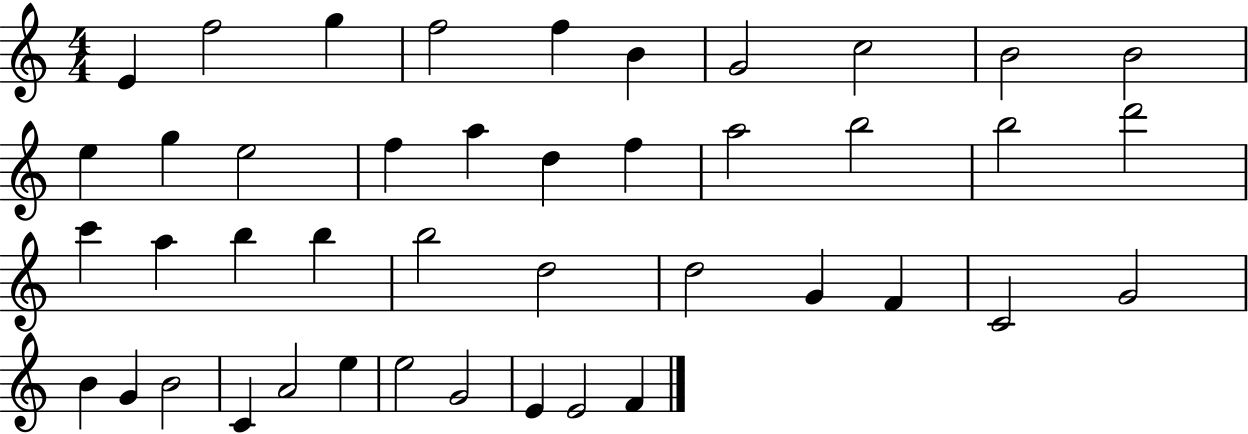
E4/q F5/h G5/q F5/h F5/q B4/q G4/h C5/h B4/h B4/h E5/q G5/q E5/h F5/q A5/q D5/q F5/q A5/h B5/h B5/h D6/h C6/q A5/q B5/q B5/q B5/h D5/h D5/h G4/q F4/q C4/h G4/h B4/q G4/q B4/h C4/q A4/h E5/q E5/h G4/h E4/q E4/h F4/q